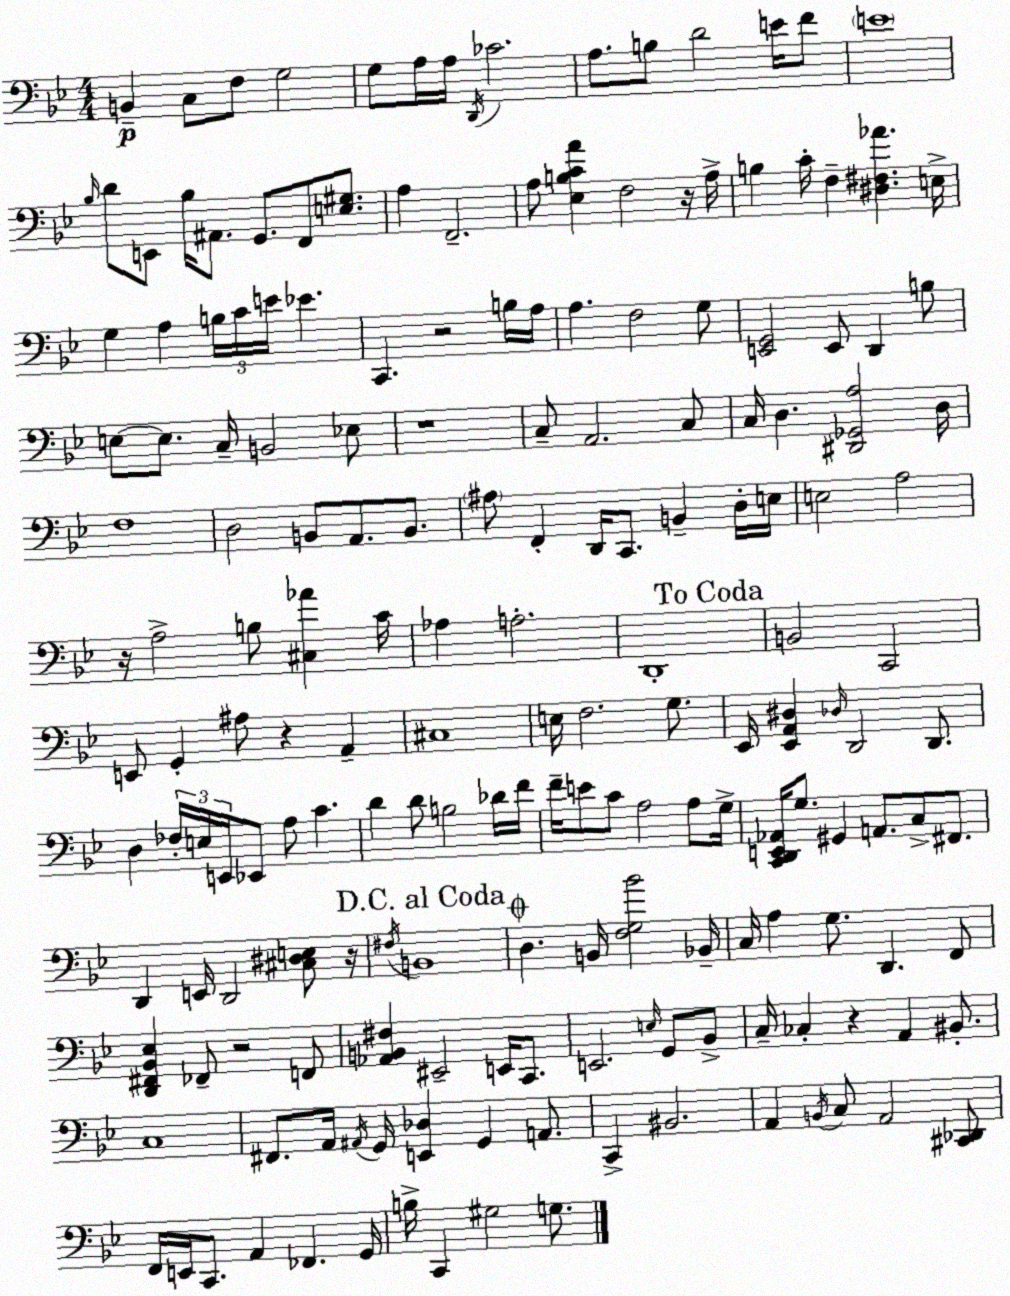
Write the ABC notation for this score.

X:1
T:
M:4/4
L:1/8
K:Bb clef=bass
!p!!tenuto!=B,,2 C, F, G,4 | G, A,/2 A,/2 {/D,,/2} _C6 | A,3/2 =B, D4 =E/2 F | =E8 |
{B,/2} D =E,, B,/2 ^A,,3/2 G,,3/2 F,, [=E,^G,]3/2 | A,2 !tenuto!F,,6 | A, [E,=B,CA]2 F,4 z/2 !accent!A,/2 | =B,2 .C/2 !tenuto!F,2 [^D,^F,_A]3 !accent!=E,/2 |
G,2 A,2 (3=B,/2 C/2 =E/2 _E3 | C,,3 z4 =B,/2 A,/2 | A,3 F,4 G, | [=E,,G,,]4 =E,, D,,2 =B, |
=E,- =E,3/2 !tenuto!C,/2 =B,,4 _E, | z8 | !tenuto!C, A,,6 C, | C,/2 D,3 [^D,,_G,,A,]4 =D,/2 |
F,8 | D,4 =B,, A,,3/2 =B,,3/2 | ^A, .F,,2 D,,/2 C,,3/2 !tenuto!=B,,2 .D,/2 =E,/2 | =E,4 A,4 |
z/2 !accent!A,4 =B, [^C,_A]2 =C/2 | _A,2 .=A,6 | .D,,8 "^To Coda"| =B,,4 C,,4 |
=E,, .G,,2 ^A, z2 !tenuto!=A,,2 | ^C,8 | =E,/2 F,6 G,3/2 | E,,/2 [E,,A,,^D,]2 {_D,/2} =D,,4 =D,,3/2 |
D,2 (3._F,/2 =E,/2 =E,,/2 _E,, A, C3 | D2 D =B,4 _D/2 F/2 | !tenuto!F/2 =E C A,4 A, !accent!G,/2 | [C,,D,,=E,,_A,,]/2 G,3/2 ^G,,2 =A,,3/2 !accent!C, ^F,,3/2 |
D,,2 =E,,/2 D,,4 [^C,^D,=E,] z/2 | {/^F,/2} =B,,8 "^D.C. al Coda"| !coda!D,3 =B,,/2 [F,G,_B]4 !tenuto!_B,,/2 | C,/2 A,2 G,3/2 D,,3 F,, |
[D,,^F,,B,,E,]2 !tenuto!_F,, z4 =F,, | [_A,,=B,,^F,]2 !tenuto!^E,,4 =E,,/2 C,,3/2 | =E,,6 {=E,/2} G,, !accent!B,, | !tenuto!C,/2 ._C,2 z2 A,,2 .^B,,3/2 |
C,8 | ^F,,3/2 A,,/2 {/^A,,/2} G,,/2 [=E,,_D,]2 G,,2 =A,,3/2 | !accent!C,,2 ^B,,6 | A,,2 {/=B,,/2} C, A,,4 [^C,,_D,,] |
F,,/2 =E,,/2 C,,3/2 A,,2 _F,,3 G,,/2 | !accent!=B,/2 C,,2 ^G,4 =G,3/2 |]